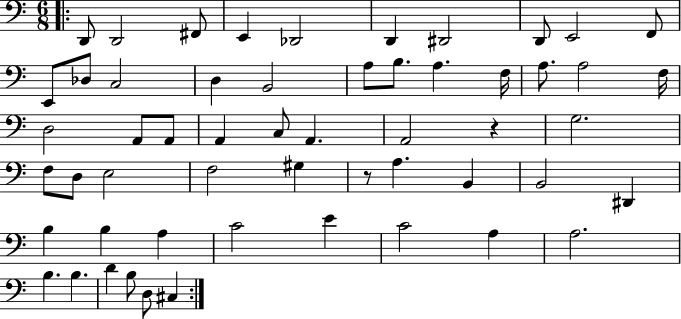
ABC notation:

X:1
T:
M:6/8
L:1/8
K:C clef=bass
|: D,, D,,4 ^F,, | E,,2 _D,,4 | D,,2 ^D,,4 | D,, E,,4 F,, |
E,, _D, C,4 | D,2 B,,4 | A, B,3/2 A,3 F,/2 | A,3/2 A,4 F,/2 |
D,4 A,, A,, | A,,2 C, A,,3 | A,,4 z2 | G,6 |
F, D, E,4 | F,4 ^G,2 | z A,3 B,,2 | B,,4 ^D,,2 |
B,2 B,2 A,2 | C4 E2 | C4 A,2 | A,6 |
B,3 B,3 | D2 B, D, ^C,2 :|